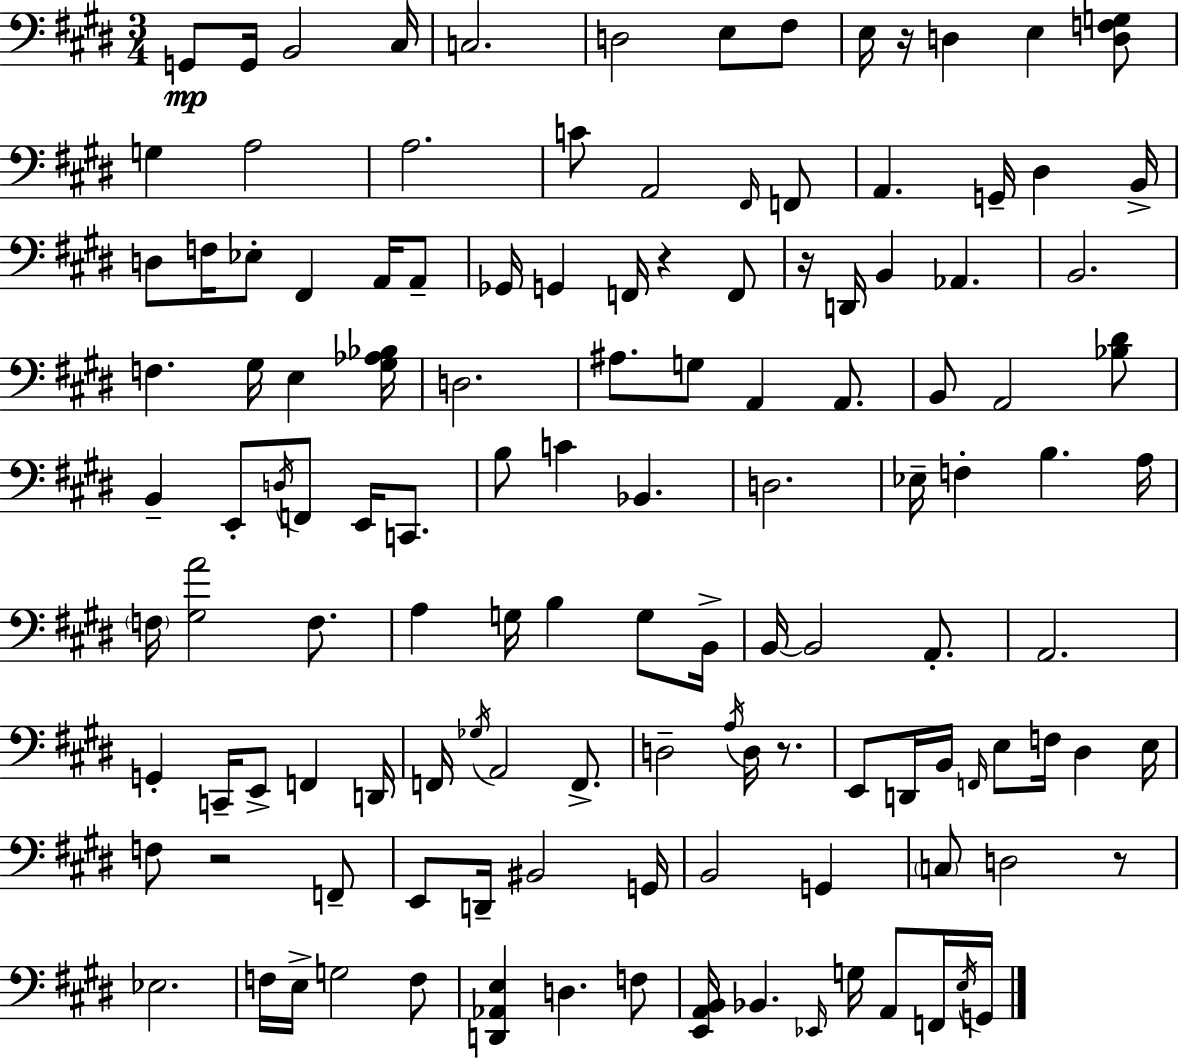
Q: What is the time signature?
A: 3/4